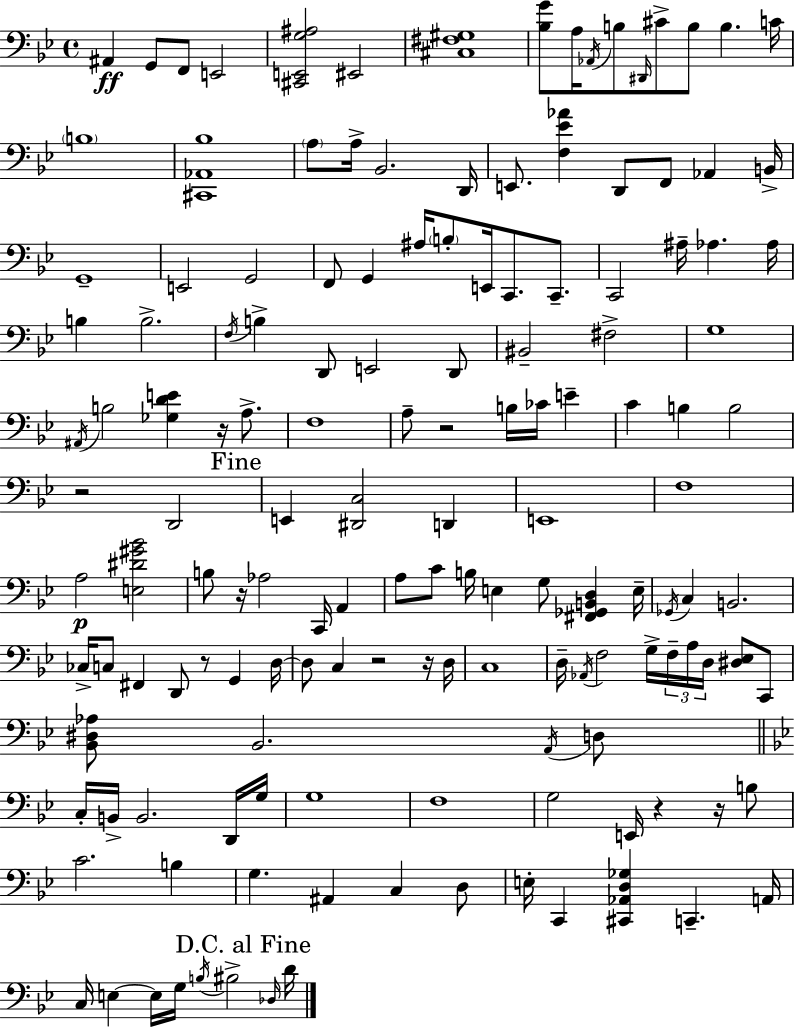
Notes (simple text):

A#2/q G2/e F2/e E2/h [C#2,E2,G3,A#3]/h E#2/h [C#3,F#3,G#3]/w [Bb3,G4]/e A3/s {Ab2/s} B3/e {D#2/s} C#4/e B3/e B3/q. C4/s B3/w [C#2,Ab2,Bb3]/w A3/e A3/s Bb2/h. D2/s E2/e. [F3,Eb4,Ab4]/q D2/e F2/e Ab2/q B2/s G2/w E2/h G2/h F2/e G2/q A#3/s B3/e E2/s C2/e. C2/e. C2/h A#3/s Ab3/q. Ab3/s B3/q B3/h. {F3/s} B3/q D2/e E2/h D2/e B#2/h F#3/h G3/w {A#2/s} B3/h [Gb3,D4,E4]/q R/s A3/e. F3/w A3/e R/h B3/s Cb4/s E4/q C4/q B3/q B3/h R/h D2/h E2/q [D#2,C3]/h D2/q E2/w F3/w A3/h [E3,D#4,G#4,Bb4]/h B3/e R/s Ab3/h C2/s A2/q A3/e C4/e B3/s E3/q G3/e [F#2,Gb2,B2,D3]/q E3/s {Gb2/s} C3/q B2/h. Cb3/s C3/e F#2/q D2/e R/e G2/q D3/s D3/e C3/q R/h R/s D3/s C3/w D3/s {Ab2/s} F3/h G3/s 3(F3/s A3/s D3/s) [D#3,Eb3]/e C2/e [Bb2,D#3,Ab3]/e Bb2/h. {A2/s} D3/e C3/s B2/s B2/h. D2/s G3/s G3/w F3/w G3/h E2/s R/q R/s B3/e C4/h. B3/q G3/q. A#2/q C3/q D3/e E3/s C2/q [C#2,Ab2,D3,Gb3]/q C2/q. A2/s C3/s E3/q E3/s G3/s {B3/s} B#3/h {Db3/s} D4/s